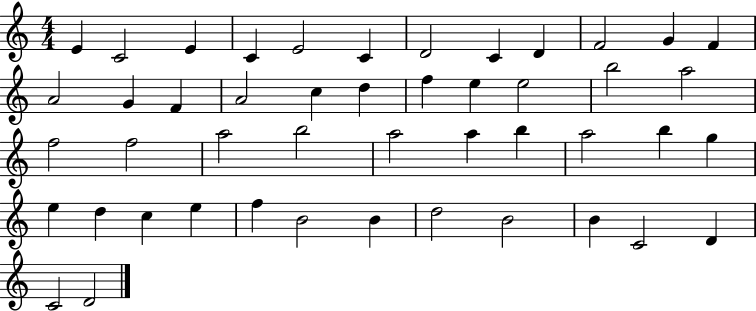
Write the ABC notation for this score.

X:1
T:
M:4/4
L:1/8
K:C
E2 C4 E2 | C2 E4 C2 | D4 C2 D2 | F4 G2 F2 |
A4 G2 F2 | A4 c2 d2 | f2 e2 e4 | b4 a4 |
f4 f4 | a4 b4 | a4 a2 b2 | a4 b2 g2 |
e2 d2 c2 e2 | f2 B4 B2 | d4 B4 | B2 C4 D2 |
C4 D4 |]